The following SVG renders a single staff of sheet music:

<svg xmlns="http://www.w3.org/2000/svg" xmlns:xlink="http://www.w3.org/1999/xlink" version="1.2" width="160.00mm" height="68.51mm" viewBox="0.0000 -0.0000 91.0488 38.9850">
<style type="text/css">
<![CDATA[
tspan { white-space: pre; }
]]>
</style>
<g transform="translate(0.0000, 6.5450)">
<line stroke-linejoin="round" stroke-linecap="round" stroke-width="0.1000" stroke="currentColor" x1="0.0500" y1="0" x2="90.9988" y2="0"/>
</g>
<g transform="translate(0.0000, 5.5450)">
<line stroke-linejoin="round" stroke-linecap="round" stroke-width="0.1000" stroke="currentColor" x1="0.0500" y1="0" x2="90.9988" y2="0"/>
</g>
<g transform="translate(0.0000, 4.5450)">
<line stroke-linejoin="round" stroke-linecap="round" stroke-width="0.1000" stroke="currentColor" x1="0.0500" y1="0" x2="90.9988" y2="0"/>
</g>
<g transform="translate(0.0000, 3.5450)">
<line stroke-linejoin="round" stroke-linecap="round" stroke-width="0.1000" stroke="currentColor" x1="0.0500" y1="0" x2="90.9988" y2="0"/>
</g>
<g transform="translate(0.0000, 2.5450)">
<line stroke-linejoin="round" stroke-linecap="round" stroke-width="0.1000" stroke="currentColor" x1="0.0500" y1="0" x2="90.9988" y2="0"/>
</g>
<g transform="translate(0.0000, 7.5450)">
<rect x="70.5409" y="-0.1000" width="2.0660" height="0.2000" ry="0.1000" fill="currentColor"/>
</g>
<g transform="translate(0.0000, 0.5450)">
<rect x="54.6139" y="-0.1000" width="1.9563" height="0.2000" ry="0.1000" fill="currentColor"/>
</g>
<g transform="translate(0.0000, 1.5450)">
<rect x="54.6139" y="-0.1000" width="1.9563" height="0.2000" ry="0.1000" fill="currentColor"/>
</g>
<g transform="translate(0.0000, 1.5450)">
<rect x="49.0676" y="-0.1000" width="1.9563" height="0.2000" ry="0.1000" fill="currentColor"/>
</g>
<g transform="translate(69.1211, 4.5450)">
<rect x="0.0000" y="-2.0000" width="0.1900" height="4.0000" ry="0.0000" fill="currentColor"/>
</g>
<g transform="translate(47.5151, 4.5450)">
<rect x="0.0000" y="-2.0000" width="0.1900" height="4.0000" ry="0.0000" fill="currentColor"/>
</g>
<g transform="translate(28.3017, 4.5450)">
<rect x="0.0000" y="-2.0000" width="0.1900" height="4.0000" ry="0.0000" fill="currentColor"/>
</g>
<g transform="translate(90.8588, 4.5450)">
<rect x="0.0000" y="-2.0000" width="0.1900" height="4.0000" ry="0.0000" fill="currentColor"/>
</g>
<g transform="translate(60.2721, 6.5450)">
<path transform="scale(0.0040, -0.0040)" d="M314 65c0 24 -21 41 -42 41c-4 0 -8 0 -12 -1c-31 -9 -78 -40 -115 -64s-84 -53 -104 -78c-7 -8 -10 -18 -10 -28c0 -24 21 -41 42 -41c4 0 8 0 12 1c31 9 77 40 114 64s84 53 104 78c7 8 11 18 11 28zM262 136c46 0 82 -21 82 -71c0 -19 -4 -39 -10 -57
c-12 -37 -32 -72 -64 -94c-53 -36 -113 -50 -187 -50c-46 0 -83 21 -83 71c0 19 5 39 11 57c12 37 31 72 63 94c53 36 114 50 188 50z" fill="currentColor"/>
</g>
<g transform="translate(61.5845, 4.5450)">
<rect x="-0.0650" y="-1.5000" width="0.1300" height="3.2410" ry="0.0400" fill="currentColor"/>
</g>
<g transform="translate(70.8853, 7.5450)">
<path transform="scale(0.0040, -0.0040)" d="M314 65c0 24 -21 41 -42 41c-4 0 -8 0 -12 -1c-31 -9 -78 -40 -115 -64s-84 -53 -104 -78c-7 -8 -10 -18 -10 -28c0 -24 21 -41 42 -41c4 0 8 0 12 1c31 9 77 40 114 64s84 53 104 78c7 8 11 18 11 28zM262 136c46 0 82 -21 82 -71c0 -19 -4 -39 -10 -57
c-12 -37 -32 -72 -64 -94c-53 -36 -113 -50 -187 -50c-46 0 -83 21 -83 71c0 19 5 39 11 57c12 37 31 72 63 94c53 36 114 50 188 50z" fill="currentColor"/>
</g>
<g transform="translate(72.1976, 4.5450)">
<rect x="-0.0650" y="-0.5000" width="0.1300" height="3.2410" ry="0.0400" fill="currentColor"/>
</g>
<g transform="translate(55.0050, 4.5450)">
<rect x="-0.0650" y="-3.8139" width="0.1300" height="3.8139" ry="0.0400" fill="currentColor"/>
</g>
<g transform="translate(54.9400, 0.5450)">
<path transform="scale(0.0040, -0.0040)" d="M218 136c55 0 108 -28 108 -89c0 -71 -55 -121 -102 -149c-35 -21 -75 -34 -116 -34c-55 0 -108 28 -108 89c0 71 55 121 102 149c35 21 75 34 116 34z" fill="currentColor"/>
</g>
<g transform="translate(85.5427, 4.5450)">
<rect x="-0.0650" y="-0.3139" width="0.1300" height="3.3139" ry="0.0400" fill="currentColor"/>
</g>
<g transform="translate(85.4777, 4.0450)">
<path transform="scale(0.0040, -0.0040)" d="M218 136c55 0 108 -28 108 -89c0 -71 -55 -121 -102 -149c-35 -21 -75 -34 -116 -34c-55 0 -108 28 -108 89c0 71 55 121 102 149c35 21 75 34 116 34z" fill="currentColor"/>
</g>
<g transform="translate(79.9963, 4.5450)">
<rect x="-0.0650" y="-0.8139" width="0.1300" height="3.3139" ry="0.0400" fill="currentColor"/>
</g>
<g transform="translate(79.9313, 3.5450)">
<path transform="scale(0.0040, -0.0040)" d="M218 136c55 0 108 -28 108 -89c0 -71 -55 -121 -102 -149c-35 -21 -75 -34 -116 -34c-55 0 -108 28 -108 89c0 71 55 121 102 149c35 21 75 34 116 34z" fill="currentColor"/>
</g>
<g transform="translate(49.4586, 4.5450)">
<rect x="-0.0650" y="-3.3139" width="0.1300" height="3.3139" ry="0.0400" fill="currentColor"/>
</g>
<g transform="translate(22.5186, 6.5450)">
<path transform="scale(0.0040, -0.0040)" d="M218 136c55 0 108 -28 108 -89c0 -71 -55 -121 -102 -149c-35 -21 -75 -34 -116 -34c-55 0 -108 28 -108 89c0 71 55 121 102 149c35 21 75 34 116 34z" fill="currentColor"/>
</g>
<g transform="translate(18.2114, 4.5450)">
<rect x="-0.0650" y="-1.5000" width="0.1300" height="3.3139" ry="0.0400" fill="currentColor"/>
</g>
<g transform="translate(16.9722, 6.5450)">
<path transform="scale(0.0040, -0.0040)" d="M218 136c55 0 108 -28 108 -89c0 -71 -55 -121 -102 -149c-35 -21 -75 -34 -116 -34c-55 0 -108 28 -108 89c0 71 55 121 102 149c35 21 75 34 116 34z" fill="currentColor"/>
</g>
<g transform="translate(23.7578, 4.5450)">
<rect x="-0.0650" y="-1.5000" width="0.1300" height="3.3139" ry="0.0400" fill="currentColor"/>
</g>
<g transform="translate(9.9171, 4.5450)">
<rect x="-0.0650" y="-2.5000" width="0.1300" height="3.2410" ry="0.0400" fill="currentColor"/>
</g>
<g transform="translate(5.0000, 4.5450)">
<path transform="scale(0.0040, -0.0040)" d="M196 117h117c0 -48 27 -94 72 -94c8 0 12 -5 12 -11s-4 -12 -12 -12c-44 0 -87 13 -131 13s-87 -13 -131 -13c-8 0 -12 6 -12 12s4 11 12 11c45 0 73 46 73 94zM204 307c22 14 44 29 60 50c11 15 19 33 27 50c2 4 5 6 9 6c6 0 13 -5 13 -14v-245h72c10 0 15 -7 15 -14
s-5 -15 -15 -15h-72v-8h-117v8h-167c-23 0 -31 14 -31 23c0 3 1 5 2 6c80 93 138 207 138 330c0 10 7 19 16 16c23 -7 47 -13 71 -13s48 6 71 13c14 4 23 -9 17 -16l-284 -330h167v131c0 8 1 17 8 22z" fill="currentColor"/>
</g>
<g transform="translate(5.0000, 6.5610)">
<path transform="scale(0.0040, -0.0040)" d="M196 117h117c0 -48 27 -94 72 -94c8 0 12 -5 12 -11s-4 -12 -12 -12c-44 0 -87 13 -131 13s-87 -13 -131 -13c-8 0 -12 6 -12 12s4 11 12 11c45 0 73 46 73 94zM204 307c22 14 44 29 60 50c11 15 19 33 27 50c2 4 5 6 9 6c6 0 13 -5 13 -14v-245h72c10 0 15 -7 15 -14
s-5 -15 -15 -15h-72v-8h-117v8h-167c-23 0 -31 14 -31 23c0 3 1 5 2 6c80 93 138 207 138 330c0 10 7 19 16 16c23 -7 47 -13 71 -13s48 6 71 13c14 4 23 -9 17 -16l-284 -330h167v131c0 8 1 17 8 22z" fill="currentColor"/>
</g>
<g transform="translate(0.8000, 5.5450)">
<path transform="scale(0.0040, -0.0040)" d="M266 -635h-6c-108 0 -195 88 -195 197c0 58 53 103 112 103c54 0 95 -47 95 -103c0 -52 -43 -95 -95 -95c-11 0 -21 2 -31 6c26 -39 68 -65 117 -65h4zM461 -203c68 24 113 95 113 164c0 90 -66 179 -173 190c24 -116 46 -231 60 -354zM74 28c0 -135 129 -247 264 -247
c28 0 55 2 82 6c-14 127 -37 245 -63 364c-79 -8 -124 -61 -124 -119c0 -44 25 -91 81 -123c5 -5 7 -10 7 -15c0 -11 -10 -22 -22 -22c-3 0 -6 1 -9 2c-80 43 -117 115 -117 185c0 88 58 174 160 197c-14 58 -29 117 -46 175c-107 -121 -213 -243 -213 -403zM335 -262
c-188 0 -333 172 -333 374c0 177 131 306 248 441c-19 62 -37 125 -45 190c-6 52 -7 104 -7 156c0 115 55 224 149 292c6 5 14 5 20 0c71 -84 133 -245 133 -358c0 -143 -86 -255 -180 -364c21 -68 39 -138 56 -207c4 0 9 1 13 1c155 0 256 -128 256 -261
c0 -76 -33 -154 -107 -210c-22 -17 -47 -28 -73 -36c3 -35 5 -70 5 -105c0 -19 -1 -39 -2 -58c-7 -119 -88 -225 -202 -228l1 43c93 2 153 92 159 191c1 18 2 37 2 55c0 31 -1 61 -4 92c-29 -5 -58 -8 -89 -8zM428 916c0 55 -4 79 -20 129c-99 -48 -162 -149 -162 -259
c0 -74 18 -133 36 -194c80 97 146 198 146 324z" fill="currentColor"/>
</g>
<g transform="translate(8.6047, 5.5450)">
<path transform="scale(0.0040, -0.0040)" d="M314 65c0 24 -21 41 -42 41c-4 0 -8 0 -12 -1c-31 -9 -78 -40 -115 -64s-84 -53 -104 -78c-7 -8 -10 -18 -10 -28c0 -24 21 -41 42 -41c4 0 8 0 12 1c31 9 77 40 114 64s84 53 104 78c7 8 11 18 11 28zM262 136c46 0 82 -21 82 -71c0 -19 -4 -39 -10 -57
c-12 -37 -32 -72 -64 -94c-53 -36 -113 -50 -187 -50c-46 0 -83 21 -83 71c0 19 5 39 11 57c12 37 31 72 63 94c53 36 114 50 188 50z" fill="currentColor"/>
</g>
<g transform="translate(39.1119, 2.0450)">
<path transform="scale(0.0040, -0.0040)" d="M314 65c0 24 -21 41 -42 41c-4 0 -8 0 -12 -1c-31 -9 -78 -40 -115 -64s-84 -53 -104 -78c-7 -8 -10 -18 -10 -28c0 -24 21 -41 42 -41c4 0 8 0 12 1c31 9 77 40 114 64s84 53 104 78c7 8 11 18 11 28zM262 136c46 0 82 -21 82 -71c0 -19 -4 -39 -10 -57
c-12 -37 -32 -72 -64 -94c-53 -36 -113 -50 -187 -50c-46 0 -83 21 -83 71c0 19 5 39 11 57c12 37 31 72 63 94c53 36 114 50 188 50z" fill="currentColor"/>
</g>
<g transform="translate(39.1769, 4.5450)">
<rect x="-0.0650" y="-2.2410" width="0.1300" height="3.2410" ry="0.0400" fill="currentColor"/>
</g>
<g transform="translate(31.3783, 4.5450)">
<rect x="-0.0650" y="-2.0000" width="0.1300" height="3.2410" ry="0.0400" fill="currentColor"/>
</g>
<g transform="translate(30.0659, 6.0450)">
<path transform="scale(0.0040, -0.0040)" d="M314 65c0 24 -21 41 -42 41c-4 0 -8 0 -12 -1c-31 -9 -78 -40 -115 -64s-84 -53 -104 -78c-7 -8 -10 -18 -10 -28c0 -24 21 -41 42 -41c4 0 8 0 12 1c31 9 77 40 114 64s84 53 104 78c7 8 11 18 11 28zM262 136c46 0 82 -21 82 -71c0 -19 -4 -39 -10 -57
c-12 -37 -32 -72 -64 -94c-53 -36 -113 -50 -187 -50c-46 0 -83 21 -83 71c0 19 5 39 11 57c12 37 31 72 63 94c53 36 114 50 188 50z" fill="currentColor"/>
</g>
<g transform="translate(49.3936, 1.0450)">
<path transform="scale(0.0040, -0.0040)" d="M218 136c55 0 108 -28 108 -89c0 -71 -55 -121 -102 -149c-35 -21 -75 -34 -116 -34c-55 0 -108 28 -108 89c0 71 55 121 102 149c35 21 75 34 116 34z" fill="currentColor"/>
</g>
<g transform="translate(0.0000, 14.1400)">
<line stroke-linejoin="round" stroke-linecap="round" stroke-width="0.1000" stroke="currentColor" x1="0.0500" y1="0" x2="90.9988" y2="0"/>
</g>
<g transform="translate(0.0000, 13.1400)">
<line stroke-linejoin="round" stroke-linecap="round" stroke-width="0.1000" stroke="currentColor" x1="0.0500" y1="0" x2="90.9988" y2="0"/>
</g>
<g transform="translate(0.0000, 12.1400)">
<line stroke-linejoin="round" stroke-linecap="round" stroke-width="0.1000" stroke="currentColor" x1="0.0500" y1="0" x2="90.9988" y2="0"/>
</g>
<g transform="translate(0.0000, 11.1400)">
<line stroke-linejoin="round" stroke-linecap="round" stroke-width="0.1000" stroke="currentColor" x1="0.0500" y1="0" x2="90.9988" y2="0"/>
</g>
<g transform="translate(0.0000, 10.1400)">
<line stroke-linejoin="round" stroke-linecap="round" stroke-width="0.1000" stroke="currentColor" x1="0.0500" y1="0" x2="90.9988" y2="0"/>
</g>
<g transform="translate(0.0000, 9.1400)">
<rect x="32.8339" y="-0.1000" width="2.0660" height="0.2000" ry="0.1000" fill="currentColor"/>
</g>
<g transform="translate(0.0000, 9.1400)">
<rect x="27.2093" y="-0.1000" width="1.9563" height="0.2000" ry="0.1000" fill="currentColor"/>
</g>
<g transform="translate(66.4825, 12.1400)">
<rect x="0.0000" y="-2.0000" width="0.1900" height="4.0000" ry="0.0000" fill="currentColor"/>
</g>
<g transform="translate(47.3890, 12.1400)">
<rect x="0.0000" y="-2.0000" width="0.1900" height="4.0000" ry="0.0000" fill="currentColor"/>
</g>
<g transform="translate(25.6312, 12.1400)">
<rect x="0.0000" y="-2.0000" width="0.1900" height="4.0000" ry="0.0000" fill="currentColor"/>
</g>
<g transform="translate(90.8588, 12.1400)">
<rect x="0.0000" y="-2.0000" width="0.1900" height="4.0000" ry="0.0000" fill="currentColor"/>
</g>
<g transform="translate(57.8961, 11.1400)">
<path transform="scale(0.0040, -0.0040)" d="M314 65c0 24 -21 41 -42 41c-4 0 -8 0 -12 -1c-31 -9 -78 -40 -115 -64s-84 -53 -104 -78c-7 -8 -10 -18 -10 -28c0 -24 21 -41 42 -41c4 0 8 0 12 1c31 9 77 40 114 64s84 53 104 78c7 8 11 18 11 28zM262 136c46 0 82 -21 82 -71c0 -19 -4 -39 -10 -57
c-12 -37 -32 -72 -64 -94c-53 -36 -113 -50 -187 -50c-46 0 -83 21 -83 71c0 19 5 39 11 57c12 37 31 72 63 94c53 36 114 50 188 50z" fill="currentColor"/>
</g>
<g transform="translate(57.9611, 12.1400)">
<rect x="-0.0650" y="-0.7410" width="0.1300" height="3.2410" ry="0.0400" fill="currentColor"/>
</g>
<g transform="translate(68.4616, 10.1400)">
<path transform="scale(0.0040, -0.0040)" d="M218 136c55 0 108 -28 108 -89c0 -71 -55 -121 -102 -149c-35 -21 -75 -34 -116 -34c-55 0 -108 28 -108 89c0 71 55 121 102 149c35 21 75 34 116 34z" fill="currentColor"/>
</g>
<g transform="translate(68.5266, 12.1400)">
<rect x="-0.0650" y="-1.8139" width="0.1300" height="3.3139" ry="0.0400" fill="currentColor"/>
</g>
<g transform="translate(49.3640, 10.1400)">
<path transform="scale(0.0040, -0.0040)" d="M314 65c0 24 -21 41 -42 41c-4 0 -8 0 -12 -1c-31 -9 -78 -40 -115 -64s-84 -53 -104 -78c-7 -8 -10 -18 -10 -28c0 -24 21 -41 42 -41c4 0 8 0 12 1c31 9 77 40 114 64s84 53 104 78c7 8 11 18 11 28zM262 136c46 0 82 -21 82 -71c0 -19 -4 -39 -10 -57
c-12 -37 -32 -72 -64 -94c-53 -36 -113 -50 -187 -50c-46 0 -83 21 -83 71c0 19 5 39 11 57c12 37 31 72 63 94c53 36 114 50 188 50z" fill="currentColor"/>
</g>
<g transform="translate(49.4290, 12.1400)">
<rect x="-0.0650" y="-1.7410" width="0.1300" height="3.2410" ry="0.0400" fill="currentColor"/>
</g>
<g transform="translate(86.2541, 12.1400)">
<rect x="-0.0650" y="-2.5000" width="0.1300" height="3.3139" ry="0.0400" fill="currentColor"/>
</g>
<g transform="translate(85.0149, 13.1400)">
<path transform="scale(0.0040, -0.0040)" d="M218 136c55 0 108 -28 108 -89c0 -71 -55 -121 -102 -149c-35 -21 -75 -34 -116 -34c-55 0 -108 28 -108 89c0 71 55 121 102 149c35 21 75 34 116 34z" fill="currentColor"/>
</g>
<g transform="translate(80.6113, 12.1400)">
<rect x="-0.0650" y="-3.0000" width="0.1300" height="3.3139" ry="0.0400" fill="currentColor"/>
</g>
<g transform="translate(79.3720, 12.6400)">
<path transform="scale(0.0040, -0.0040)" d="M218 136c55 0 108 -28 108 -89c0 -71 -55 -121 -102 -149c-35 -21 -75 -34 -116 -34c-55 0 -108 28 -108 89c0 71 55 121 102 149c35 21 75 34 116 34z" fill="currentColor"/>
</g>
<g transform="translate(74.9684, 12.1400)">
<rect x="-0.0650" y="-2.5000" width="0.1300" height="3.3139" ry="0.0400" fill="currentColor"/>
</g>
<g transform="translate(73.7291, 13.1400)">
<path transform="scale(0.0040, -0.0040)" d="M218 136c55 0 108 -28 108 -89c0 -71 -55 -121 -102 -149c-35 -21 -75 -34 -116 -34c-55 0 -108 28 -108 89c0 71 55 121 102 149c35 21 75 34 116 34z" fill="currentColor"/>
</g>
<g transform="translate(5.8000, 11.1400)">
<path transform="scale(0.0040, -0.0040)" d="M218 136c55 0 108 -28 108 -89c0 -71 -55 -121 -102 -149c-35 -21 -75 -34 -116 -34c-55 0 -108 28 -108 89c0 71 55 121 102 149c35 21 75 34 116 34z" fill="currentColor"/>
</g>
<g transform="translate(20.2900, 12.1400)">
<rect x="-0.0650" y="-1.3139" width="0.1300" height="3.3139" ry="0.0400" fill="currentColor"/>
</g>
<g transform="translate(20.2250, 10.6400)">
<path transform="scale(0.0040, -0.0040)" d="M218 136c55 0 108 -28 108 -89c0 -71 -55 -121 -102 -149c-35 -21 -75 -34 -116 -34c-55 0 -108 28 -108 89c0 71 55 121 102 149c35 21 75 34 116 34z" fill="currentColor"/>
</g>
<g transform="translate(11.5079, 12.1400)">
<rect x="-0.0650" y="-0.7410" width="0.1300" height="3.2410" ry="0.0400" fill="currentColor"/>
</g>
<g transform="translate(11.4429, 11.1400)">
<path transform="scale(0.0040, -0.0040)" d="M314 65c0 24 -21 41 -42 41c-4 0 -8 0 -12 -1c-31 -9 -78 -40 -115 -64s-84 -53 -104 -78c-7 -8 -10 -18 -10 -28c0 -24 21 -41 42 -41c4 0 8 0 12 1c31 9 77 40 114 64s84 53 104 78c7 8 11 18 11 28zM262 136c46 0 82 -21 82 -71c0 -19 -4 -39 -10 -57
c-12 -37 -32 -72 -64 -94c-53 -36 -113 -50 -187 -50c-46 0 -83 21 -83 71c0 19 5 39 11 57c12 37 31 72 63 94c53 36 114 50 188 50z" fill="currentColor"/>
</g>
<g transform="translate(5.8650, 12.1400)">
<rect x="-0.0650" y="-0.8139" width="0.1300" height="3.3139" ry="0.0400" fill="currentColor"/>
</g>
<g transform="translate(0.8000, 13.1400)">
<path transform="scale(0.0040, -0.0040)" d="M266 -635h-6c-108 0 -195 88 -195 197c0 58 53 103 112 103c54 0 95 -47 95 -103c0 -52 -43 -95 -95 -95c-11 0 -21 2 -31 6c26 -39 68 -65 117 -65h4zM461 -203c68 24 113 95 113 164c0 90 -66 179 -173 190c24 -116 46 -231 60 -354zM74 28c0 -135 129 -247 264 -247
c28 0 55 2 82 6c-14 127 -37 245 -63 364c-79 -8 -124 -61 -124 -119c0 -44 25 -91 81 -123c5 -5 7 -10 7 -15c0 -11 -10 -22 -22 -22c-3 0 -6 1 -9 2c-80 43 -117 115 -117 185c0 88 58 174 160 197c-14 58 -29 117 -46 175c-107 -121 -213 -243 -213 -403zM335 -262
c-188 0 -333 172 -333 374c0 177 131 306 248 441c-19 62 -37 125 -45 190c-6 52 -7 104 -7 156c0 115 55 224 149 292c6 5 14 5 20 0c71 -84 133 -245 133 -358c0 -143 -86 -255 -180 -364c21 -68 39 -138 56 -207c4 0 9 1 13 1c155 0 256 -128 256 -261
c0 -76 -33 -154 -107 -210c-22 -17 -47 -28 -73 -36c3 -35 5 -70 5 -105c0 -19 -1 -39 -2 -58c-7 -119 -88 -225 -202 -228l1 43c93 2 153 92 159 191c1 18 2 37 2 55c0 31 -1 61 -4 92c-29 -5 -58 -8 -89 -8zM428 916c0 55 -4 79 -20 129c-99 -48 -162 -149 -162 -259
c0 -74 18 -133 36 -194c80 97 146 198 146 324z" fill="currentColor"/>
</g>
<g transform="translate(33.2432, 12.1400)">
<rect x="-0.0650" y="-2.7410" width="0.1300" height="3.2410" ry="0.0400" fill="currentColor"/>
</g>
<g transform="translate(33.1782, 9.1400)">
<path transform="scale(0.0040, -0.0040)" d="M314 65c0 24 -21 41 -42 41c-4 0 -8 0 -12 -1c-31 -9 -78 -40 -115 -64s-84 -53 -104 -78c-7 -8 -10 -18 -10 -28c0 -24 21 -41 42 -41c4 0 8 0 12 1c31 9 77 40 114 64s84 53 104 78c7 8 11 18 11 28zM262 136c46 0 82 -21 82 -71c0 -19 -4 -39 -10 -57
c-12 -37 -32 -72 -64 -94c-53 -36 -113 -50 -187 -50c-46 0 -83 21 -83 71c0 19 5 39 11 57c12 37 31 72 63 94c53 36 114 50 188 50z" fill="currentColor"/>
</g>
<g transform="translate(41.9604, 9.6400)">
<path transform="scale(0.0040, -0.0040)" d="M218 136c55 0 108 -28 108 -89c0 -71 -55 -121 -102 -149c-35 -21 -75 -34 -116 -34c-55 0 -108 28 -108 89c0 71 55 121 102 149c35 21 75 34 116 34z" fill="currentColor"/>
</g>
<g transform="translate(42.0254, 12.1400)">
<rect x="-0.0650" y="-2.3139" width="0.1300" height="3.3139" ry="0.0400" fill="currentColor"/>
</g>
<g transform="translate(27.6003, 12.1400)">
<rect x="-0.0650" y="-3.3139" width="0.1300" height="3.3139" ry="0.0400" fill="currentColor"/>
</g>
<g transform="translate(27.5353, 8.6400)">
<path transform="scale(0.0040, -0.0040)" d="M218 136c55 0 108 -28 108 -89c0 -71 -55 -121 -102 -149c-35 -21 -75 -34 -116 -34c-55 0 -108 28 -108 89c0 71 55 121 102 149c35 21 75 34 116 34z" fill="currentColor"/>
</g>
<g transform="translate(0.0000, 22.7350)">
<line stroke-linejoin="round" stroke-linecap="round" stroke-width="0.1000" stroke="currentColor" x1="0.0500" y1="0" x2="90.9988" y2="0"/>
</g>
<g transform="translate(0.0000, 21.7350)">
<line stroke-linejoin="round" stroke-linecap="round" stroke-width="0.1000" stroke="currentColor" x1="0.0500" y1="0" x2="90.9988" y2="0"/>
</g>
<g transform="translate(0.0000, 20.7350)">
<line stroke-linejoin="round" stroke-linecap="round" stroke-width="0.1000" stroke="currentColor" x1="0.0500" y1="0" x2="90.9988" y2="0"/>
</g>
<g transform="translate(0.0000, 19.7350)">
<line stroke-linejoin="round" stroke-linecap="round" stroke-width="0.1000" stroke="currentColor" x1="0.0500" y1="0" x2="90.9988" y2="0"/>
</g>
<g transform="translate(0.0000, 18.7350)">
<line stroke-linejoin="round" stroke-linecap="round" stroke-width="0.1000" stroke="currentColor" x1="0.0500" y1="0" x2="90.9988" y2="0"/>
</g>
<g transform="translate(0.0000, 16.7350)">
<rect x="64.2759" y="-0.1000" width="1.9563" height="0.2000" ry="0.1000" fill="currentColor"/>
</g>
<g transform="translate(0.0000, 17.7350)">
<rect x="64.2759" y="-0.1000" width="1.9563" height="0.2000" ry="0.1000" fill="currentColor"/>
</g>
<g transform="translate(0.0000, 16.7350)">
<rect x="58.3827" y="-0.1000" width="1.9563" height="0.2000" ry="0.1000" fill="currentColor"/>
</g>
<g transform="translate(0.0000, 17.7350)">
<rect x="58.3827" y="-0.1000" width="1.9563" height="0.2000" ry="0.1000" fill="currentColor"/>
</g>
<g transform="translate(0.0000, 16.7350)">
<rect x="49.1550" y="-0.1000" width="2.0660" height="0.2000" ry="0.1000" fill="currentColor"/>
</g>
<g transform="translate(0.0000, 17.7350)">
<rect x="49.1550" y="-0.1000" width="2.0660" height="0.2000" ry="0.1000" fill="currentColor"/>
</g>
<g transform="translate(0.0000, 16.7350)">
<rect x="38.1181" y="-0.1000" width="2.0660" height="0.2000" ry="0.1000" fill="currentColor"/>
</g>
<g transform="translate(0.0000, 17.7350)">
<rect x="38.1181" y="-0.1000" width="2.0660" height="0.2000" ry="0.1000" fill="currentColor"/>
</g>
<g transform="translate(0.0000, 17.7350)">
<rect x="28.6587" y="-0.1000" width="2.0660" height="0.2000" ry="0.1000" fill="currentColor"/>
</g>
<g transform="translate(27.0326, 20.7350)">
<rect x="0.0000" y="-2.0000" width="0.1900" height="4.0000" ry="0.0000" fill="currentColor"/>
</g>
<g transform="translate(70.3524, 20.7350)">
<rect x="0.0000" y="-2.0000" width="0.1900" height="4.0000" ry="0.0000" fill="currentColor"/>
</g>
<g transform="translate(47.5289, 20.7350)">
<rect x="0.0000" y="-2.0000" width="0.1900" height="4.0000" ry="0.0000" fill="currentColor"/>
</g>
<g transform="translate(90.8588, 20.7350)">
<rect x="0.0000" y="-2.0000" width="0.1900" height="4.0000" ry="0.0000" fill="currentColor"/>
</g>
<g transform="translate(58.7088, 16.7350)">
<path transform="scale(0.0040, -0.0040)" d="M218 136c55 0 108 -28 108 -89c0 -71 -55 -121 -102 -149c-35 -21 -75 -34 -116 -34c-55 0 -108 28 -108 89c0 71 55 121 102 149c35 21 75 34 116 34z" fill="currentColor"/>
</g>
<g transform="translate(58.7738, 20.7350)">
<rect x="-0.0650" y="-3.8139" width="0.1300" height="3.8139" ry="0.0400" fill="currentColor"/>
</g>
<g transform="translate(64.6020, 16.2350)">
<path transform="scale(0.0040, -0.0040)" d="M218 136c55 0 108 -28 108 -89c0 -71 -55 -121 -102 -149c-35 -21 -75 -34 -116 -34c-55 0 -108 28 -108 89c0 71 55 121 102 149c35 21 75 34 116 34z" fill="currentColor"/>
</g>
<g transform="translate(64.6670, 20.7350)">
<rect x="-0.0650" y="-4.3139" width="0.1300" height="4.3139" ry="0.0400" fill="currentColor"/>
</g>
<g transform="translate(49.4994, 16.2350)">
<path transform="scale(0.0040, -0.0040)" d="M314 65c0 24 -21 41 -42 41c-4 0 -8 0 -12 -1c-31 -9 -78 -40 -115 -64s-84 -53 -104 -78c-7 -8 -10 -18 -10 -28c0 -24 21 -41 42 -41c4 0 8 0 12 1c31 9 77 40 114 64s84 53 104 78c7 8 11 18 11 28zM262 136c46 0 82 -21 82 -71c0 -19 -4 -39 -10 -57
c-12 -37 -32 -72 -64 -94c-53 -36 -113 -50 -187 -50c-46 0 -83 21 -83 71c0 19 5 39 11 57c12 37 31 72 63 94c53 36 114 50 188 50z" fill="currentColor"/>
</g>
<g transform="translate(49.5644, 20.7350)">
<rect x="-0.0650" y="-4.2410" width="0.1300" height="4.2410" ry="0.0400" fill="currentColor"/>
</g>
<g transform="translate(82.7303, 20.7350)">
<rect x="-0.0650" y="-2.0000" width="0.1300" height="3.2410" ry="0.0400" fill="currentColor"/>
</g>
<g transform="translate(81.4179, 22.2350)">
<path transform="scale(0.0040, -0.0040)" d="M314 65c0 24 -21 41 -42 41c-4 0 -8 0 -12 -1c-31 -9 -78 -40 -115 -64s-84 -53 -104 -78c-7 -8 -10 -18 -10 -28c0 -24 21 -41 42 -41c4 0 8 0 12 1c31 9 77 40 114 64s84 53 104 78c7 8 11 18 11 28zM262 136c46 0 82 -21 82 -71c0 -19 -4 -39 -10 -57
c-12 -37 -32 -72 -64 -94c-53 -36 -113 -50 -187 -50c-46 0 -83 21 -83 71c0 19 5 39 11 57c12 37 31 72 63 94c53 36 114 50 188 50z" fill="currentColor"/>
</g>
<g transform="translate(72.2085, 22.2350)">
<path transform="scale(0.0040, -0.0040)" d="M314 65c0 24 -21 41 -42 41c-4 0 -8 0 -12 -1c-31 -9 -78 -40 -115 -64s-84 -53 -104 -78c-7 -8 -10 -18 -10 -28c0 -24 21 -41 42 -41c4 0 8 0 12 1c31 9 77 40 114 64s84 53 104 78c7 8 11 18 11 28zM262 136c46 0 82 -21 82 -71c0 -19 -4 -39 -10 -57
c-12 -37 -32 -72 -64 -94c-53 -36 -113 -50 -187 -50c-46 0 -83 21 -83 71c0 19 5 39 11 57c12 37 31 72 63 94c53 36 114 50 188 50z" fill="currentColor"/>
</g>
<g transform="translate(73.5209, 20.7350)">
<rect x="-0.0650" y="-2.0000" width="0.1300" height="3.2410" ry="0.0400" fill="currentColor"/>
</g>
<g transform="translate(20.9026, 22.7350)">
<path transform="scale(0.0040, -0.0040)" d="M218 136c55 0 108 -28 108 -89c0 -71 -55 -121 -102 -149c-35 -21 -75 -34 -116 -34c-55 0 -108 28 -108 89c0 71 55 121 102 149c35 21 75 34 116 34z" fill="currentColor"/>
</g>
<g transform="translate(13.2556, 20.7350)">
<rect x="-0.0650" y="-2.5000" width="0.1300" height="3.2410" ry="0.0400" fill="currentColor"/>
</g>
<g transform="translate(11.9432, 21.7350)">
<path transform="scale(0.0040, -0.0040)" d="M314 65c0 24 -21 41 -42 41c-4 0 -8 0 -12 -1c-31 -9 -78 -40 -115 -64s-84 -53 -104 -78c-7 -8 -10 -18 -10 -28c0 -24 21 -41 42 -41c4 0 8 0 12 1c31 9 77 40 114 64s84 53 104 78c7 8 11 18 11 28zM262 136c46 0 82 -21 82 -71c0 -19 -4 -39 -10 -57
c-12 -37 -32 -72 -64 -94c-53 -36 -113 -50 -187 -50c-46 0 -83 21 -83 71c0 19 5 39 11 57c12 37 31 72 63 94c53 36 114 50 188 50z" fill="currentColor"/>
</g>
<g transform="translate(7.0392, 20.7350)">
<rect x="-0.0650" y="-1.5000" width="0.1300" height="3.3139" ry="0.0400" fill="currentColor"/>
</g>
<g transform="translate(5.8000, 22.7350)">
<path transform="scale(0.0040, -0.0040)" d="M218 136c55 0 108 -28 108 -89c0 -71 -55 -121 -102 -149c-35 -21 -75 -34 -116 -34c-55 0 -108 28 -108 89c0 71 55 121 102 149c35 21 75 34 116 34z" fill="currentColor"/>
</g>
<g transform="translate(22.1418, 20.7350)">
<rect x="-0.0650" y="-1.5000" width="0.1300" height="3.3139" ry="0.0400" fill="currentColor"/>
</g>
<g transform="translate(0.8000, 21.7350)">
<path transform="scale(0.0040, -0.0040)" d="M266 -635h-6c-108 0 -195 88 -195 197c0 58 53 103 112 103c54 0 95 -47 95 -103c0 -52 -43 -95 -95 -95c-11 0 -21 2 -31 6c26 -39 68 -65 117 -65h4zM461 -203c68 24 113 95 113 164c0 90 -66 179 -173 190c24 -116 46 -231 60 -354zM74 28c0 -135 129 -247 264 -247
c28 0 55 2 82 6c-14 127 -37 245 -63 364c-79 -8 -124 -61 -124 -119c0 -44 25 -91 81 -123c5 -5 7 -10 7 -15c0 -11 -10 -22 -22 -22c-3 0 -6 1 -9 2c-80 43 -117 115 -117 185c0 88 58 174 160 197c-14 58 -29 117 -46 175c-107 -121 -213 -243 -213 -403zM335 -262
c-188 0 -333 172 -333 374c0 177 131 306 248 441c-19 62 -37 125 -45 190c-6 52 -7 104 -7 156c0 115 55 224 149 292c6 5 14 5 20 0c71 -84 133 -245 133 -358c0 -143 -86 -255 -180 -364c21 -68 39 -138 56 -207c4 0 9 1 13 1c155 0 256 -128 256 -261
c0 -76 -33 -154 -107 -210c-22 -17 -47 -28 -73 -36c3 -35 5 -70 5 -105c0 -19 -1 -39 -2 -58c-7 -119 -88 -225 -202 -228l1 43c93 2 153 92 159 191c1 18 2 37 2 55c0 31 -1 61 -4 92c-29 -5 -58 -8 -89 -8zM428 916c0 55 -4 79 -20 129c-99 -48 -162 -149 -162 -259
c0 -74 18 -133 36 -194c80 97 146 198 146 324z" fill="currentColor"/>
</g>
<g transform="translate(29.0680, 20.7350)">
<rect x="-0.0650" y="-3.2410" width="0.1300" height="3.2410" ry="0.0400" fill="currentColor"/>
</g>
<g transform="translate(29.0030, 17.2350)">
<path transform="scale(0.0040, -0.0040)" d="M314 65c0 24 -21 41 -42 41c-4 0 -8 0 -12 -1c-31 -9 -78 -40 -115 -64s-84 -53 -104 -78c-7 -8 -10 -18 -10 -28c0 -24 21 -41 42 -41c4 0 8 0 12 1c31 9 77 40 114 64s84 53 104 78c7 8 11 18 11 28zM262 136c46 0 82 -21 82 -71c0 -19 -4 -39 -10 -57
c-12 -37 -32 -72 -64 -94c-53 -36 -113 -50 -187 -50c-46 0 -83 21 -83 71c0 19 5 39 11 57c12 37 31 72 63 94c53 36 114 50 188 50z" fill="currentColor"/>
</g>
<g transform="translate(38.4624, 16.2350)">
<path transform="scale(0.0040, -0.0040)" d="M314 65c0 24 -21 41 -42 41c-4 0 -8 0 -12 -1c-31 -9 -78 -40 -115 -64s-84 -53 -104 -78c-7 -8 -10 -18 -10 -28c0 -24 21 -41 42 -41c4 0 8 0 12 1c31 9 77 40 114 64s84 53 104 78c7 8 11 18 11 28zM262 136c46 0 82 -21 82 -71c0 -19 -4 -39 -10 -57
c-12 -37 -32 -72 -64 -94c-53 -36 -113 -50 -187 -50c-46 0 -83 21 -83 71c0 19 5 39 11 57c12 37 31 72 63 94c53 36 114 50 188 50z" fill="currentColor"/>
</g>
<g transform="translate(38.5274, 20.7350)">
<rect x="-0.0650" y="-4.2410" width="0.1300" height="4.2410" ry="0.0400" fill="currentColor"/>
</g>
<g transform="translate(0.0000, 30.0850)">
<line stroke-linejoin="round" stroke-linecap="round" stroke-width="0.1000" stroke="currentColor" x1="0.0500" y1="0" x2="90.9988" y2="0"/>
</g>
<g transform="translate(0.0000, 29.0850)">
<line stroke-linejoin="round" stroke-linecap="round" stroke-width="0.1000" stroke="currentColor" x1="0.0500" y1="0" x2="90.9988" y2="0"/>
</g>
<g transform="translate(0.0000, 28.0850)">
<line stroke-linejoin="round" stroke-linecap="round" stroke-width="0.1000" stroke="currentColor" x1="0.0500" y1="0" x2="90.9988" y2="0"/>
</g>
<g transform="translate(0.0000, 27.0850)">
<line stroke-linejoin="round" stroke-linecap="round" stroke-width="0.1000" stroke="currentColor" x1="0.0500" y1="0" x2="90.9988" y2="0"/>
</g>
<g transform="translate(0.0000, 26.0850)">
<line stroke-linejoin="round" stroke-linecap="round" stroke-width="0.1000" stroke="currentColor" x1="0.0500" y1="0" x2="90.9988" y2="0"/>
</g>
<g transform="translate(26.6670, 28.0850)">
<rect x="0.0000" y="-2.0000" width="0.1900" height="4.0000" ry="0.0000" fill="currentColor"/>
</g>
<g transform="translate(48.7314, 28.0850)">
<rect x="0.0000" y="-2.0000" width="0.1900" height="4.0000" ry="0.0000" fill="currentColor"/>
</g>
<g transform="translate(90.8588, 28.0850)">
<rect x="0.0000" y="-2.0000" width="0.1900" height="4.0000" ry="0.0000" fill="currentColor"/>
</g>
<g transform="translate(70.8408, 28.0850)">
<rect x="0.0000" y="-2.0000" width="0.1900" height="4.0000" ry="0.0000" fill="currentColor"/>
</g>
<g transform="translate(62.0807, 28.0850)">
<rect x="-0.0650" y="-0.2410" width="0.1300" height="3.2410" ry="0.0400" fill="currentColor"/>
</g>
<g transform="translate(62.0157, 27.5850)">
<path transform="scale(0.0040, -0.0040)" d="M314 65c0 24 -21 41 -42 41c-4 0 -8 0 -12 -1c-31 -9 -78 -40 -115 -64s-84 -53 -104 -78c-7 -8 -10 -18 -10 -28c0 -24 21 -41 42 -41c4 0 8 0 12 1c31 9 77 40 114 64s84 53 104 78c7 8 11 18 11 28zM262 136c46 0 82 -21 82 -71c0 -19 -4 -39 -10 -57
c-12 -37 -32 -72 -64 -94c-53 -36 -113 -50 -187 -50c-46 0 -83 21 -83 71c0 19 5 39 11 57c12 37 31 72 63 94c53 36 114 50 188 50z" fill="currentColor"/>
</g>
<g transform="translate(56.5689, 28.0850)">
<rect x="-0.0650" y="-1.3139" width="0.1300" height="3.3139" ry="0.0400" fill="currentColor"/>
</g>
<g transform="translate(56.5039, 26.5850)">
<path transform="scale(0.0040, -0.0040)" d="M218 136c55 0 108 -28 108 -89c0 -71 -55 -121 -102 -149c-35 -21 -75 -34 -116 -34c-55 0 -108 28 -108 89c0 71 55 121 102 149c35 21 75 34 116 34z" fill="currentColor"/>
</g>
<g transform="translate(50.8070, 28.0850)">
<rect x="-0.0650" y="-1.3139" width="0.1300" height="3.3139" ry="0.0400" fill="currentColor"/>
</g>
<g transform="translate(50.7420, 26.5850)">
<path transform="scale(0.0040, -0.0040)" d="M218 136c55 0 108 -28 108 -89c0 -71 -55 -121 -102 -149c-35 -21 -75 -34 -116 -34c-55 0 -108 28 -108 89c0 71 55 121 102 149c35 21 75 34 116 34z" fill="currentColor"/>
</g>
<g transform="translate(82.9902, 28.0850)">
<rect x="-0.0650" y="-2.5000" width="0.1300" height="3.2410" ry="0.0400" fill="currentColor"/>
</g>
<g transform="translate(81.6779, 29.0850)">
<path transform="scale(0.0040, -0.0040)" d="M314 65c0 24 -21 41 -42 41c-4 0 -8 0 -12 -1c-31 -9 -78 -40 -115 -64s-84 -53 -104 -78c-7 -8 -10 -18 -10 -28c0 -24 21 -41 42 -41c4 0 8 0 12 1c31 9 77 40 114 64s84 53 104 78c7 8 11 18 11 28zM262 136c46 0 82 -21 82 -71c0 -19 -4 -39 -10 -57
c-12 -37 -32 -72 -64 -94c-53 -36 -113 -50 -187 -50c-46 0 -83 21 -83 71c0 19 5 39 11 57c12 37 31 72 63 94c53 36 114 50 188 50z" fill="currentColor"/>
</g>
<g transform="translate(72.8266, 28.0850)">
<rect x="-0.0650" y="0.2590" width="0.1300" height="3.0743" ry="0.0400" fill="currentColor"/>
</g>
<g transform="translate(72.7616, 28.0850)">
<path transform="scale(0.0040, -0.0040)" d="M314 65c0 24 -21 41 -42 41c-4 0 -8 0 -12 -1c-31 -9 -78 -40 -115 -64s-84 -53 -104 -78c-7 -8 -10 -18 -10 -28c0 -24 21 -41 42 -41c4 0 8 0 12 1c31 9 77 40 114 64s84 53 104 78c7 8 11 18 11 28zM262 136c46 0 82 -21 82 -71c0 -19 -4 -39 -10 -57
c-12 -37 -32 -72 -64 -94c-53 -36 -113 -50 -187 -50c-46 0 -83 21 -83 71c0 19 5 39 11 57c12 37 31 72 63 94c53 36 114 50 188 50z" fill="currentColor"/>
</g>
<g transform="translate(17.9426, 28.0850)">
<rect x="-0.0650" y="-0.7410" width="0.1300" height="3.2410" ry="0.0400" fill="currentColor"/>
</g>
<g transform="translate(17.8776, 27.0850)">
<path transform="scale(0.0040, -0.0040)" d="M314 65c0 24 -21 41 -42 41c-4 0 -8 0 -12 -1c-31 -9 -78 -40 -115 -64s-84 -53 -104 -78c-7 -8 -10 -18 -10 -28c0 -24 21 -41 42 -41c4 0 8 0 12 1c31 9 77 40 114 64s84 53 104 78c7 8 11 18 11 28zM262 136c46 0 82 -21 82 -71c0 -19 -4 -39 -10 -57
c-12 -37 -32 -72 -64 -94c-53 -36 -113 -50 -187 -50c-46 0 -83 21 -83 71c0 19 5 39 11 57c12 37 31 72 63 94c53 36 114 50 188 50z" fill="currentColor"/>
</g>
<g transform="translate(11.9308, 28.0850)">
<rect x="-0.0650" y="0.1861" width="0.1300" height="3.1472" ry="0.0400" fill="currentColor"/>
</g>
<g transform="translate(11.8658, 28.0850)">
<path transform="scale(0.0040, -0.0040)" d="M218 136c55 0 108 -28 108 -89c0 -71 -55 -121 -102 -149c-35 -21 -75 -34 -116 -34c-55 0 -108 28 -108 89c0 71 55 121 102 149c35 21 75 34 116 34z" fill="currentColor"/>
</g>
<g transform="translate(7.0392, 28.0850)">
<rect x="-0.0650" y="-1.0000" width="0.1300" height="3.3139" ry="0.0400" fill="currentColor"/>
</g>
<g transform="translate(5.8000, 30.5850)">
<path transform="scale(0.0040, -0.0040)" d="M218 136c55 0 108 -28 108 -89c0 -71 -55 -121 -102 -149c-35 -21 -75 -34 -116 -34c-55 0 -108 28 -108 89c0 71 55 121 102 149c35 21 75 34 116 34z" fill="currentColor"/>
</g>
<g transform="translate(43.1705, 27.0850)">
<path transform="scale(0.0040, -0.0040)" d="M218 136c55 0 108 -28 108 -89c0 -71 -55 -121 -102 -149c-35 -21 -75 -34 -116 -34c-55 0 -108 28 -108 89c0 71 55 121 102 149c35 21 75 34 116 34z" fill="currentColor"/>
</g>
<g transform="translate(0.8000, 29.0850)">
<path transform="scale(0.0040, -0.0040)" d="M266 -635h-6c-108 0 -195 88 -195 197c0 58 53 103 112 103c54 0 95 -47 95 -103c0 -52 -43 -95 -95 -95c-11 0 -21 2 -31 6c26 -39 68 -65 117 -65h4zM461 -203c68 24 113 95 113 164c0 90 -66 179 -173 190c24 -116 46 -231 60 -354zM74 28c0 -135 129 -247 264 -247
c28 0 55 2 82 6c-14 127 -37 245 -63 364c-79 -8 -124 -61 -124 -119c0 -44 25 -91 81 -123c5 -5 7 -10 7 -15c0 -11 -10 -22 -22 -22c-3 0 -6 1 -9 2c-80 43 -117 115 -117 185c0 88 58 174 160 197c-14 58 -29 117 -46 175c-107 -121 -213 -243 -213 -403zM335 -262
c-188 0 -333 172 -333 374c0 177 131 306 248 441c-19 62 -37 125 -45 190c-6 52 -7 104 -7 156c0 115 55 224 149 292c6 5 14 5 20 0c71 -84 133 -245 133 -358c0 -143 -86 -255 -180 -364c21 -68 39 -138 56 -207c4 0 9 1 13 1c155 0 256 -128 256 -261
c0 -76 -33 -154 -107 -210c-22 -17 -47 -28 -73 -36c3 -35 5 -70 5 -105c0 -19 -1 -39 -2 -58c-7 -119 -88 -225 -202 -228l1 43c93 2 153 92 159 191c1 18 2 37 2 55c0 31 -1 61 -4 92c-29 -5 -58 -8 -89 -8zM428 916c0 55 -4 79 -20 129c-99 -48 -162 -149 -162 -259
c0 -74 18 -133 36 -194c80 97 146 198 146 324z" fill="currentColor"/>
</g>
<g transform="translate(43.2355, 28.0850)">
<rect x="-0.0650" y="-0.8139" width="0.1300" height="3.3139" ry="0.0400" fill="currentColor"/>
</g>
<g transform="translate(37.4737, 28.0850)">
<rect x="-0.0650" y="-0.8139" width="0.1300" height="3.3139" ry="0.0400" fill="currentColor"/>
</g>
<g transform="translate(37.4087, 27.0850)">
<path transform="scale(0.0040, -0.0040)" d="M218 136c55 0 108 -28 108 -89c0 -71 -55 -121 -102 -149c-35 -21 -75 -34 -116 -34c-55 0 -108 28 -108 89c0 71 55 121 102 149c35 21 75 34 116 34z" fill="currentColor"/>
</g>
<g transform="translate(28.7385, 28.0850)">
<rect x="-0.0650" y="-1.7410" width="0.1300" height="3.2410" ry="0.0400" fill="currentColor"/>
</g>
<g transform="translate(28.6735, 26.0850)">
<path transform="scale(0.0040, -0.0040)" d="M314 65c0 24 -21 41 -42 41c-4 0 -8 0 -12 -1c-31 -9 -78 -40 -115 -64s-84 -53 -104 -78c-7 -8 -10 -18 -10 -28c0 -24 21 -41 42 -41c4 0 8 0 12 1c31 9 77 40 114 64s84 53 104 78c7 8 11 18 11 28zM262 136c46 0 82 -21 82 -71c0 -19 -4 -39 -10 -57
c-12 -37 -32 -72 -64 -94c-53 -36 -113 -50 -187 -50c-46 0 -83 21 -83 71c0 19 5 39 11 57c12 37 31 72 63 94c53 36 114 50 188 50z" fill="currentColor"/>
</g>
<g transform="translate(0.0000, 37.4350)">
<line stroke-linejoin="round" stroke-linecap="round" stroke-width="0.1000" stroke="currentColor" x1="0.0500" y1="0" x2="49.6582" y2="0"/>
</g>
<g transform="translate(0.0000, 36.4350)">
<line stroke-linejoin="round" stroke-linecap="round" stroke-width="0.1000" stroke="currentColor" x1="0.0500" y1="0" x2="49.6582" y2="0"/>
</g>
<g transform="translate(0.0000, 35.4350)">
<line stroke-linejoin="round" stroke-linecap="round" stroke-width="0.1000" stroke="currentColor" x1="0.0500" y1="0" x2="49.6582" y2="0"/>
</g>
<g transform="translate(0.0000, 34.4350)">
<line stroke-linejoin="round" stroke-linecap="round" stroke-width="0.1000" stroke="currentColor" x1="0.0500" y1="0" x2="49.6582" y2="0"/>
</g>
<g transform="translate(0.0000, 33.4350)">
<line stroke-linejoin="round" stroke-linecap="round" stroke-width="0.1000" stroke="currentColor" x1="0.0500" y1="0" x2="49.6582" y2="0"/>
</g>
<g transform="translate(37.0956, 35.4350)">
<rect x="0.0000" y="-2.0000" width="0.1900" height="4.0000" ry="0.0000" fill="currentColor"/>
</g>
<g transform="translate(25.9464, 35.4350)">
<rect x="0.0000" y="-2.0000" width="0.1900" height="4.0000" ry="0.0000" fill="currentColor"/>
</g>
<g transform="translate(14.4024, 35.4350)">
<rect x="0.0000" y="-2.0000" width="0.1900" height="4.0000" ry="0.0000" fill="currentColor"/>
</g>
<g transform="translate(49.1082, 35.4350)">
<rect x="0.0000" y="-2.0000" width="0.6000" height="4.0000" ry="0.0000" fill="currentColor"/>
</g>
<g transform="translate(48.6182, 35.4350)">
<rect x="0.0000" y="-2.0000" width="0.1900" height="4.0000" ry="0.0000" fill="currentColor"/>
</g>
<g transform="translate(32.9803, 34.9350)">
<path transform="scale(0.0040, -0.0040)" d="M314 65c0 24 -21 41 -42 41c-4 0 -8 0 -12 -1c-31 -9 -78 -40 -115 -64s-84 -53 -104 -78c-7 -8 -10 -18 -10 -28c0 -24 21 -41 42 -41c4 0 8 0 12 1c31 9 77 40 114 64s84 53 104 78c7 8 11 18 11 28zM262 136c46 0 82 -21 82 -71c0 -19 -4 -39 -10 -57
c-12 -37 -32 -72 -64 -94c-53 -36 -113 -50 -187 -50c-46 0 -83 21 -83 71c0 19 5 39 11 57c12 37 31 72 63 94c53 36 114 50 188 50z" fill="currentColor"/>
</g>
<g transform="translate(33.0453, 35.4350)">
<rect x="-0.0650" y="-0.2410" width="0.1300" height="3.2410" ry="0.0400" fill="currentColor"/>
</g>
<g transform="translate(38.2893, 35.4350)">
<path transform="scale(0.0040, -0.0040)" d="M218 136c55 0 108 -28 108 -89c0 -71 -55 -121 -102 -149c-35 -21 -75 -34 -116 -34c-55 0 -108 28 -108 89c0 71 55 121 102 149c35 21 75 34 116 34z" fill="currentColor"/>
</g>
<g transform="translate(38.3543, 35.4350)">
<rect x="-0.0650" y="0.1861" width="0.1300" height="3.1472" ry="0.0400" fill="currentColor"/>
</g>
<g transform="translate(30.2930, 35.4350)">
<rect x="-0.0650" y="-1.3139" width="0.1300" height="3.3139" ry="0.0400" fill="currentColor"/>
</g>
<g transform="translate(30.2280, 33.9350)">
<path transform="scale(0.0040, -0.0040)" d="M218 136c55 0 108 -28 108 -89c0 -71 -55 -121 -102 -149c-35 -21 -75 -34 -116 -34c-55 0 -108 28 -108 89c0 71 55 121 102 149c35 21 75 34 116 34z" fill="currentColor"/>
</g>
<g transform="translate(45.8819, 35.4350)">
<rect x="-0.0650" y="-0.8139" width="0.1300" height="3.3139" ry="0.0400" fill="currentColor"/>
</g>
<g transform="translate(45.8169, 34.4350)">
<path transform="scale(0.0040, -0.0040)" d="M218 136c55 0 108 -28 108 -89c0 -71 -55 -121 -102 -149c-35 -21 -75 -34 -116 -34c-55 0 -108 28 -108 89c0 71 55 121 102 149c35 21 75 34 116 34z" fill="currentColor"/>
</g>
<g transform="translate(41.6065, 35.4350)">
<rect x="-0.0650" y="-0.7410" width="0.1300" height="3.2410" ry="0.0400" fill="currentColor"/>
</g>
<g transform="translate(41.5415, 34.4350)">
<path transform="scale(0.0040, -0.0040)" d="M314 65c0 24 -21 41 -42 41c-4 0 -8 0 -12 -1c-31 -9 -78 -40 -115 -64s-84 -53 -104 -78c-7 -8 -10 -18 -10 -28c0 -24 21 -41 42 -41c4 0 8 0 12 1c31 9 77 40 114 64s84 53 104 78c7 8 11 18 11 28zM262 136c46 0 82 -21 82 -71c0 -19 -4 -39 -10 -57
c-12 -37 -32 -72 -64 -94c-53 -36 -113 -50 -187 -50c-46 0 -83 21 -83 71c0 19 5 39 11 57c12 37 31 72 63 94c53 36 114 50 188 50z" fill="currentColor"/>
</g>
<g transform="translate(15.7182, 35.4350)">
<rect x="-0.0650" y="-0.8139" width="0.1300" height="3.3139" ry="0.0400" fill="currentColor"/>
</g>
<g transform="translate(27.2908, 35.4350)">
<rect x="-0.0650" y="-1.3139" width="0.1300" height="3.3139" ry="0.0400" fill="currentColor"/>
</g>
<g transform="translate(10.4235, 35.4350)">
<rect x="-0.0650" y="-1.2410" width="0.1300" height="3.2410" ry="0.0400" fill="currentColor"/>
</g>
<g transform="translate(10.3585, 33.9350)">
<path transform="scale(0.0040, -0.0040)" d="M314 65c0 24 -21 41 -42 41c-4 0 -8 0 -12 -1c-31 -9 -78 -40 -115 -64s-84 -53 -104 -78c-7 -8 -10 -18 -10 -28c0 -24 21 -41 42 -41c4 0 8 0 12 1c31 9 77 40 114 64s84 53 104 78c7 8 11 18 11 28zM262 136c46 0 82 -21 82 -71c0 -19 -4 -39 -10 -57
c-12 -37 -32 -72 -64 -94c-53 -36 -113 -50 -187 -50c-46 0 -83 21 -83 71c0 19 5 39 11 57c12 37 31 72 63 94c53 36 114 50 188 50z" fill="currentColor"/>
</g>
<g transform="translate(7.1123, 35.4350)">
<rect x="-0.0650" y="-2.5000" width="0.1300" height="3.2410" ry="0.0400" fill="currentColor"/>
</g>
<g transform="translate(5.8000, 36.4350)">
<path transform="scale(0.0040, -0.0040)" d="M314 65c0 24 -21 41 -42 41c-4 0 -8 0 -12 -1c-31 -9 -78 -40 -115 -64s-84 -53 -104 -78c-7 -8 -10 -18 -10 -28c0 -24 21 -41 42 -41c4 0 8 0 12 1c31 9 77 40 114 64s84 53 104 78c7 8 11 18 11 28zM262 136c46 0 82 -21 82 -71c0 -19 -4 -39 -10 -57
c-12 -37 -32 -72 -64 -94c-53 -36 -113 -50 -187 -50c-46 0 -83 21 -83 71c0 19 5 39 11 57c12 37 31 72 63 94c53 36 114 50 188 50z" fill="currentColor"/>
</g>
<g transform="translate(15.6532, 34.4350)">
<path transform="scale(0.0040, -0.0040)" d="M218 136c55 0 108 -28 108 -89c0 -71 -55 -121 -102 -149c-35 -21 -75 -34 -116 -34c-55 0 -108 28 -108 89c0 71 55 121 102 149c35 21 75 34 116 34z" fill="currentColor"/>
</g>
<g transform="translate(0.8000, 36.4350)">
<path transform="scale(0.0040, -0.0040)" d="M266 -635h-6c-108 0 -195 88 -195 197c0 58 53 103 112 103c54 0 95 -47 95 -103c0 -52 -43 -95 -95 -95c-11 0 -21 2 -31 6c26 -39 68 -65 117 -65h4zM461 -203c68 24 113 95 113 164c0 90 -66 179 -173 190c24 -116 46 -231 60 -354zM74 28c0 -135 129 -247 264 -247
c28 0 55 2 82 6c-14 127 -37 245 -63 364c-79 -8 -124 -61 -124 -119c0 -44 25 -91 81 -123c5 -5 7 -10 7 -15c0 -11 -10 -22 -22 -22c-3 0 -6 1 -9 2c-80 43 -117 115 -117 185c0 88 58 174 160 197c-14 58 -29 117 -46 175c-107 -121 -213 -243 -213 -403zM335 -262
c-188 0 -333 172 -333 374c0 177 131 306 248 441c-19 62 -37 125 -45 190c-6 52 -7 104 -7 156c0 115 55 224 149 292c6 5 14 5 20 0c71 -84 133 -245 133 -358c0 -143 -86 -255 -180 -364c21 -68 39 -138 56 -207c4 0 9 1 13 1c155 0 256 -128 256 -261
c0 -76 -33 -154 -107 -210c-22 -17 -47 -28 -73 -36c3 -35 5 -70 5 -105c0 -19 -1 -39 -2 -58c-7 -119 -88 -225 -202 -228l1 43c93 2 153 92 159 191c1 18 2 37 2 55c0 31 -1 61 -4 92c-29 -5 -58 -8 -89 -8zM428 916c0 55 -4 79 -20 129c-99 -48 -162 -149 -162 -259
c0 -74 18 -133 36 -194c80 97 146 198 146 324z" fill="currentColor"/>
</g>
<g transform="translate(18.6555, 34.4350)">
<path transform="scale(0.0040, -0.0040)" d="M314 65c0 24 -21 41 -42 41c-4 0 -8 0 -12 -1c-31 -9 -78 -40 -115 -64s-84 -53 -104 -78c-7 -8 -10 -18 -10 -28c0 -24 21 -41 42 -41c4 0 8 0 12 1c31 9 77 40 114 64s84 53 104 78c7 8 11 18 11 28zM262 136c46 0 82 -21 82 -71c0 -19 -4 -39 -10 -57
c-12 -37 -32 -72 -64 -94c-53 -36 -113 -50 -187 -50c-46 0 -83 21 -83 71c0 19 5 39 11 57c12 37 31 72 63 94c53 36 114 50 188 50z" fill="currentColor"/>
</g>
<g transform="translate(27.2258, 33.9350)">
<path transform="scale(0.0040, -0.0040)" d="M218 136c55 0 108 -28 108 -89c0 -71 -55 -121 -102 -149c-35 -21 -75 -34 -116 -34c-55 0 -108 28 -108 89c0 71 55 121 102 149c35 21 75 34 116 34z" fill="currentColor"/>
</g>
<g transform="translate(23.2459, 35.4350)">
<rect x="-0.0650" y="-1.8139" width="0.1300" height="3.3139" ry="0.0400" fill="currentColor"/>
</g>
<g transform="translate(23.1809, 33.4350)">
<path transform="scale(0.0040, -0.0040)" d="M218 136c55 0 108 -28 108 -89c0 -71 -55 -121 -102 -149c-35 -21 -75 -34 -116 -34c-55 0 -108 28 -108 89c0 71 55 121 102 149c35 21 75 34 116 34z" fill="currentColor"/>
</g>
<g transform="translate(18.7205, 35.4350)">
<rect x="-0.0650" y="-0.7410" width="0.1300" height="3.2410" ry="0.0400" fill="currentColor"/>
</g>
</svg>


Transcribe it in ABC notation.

X:1
T:
M:4/4
L:1/8
K:C
G4 E2 E2 | F4 g4 | b2 c'2 E4 | C4 d2 c2 |
d2 d4 e2 | b2 a4 g2 | f4 d4 | f2 G2 A2 G2 |
E2 G4 E2 | b4 d'4 | d'4 c'2 d'2 | F4 F4 |
D2 B2 d4 | f4 d2 d2 | e2 e2 c4 | B4 G4 |
G4 e4 | d2 d4 f2 | e2 e2 c4 | B2 d4 d2 |]